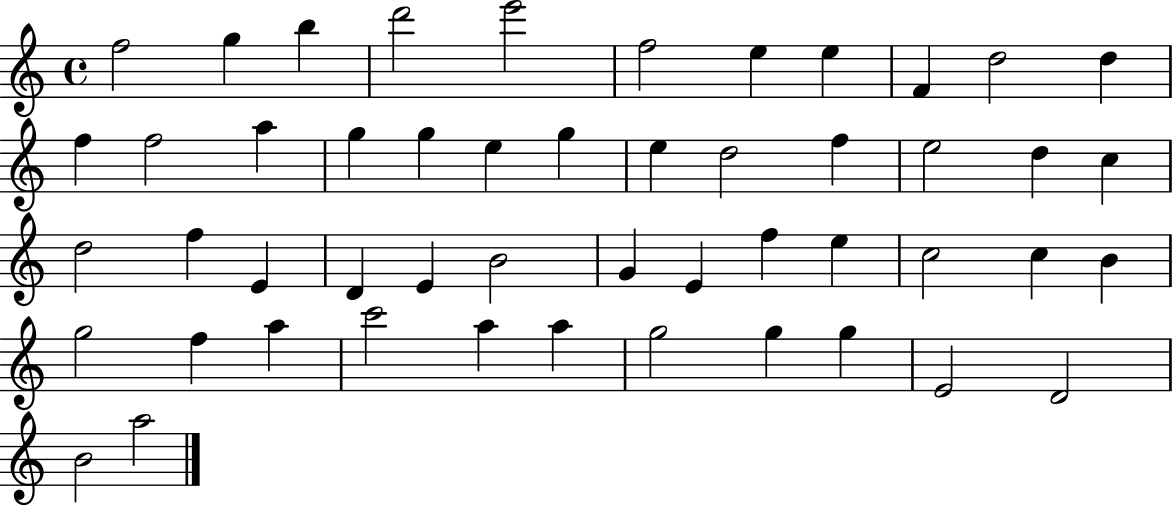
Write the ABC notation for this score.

X:1
T:
M:C
L:1/8
K:C
f4 g2 b2 | d'4 e'4 | f4 e2 e2 | F2 d4 d2 |
f2 f4 a2 | g2 g2 e2 g2 | e2 d4 f2 | e4 d2 c2 |
d4 f2 E2 | D2 E2 B4 | G2 E2 f2 e2 | c4 c2 B2 |
g4 f2 a2 | c'4 a2 a2 | g4 g2 g2 | E4 D4 |
B4 a4 |]